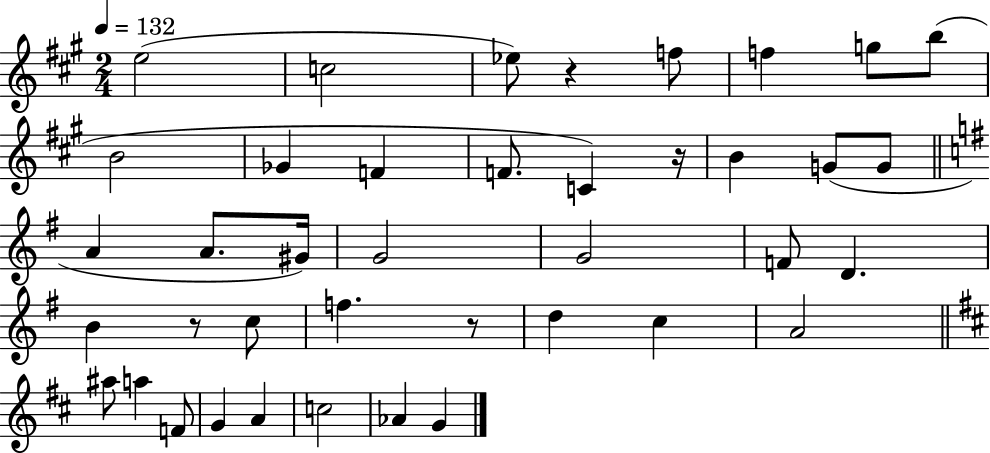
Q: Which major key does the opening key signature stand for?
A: A major